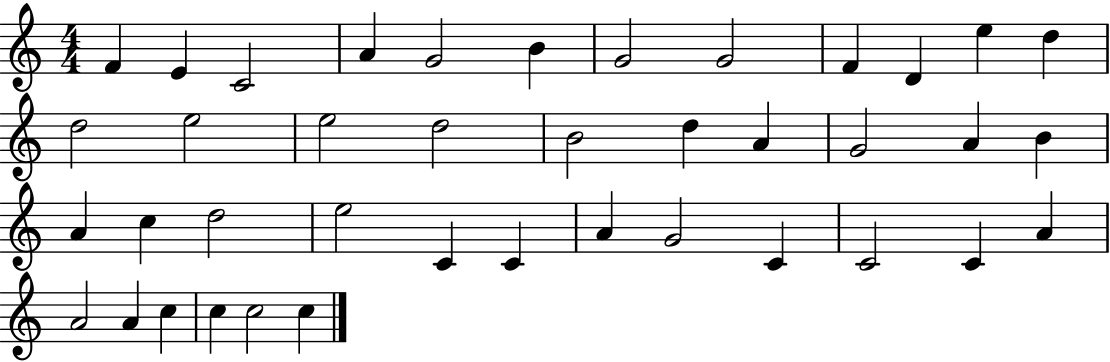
{
  \clef treble
  \numericTimeSignature
  \time 4/4
  \key c \major
  f'4 e'4 c'2 | a'4 g'2 b'4 | g'2 g'2 | f'4 d'4 e''4 d''4 | \break d''2 e''2 | e''2 d''2 | b'2 d''4 a'4 | g'2 a'4 b'4 | \break a'4 c''4 d''2 | e''2 c'4 c'4 | a'4 g'2 c'4 | c'2 c'4 a'4 | \break a'2 a'4 c''4 | c''4 c''2 c''4 | \bar "|."
}